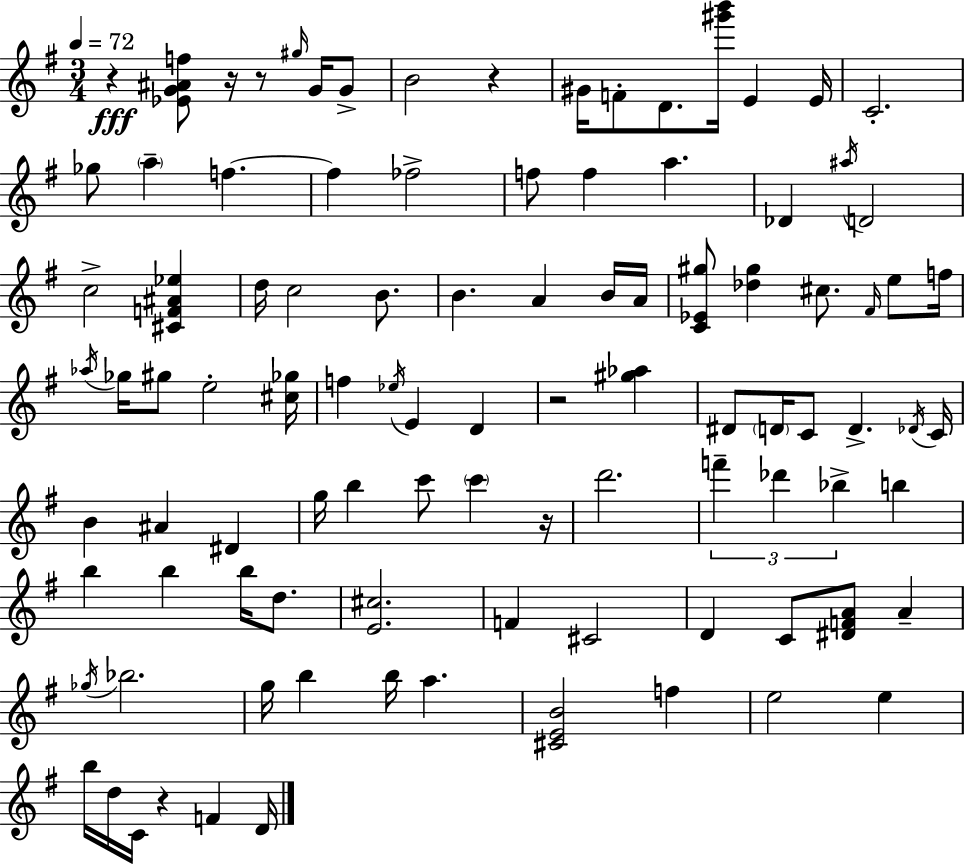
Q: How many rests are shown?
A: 7